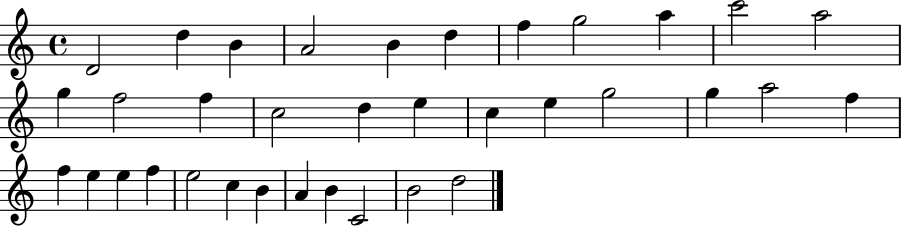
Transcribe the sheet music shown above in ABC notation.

X:1
T:
M:C
L:1/8
K:C
D4 d2 B2 | A4 B2 d2 | f2 g4 a2 | c'4 a4 |
g2 f4 f2 | c4 d2 e2 | c2 e2 g4 | g2 a4 f2 |
f2 e2 e2 f2 | e4 c2 B2 | A2 B2 C4 | B4 d4 |]